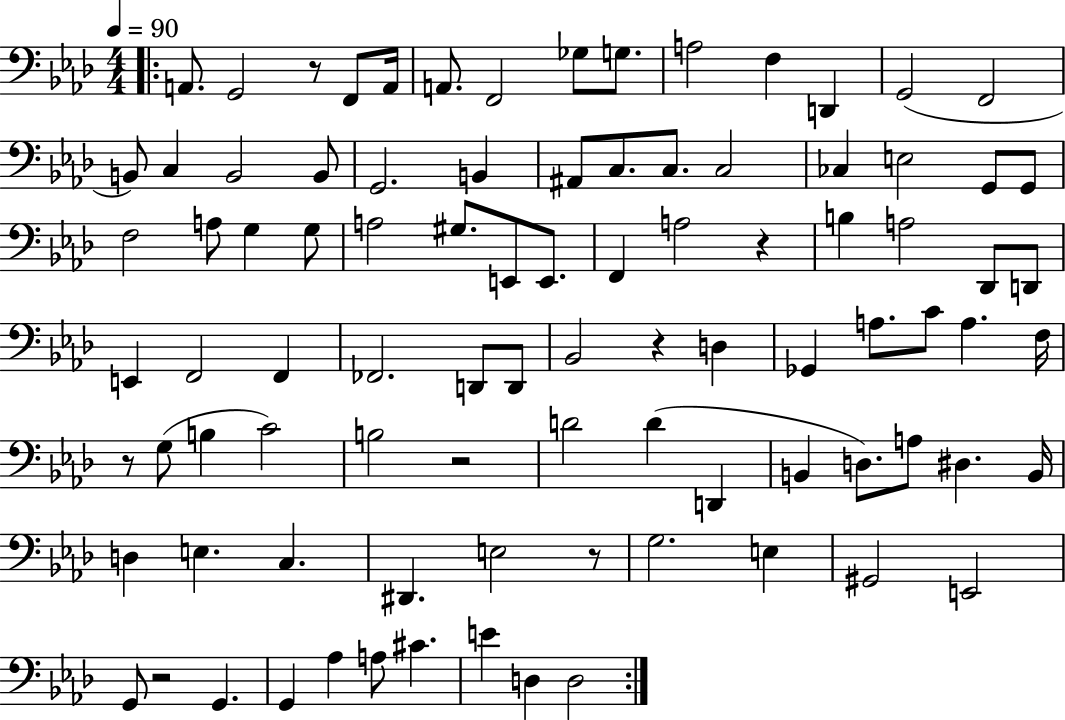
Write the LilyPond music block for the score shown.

{
  \clef bass
  \numericTimeSignature
  \time 4/4
  \key aes \major
  \tempo 4 = 90
  \repeat volta 2 { \bar ".|:" a,8. g,2 r8 f,8 a,16 | a,8. f,2 ges8 g8. | a2 f4 d,4 | g,2( f,2 | \break b,8) c4 b,2 b,8 | g,2. b,4 | ais,8 c8. c8. c2 | ces4 e2 g,8 g,8 | \break f2 a8 g4 g8 | a2 gis8. e,8 e,8. | f,4 a2 r4 | b4 a2 des,8 d,8 | \break e,4 f,2 f,4 | fes,2. d,8 d,8 | bes,2 r4 d4 | ges,4 a8. c'8 a4. f16 | \break r8 g8( b4 c'2) | b2 r2 | d'2 d'4( d,4 | b,4 d8.) a8 dis4. b,16 | \break d4 e4. c4. | dis,4. e2 r8 | g2. e4 | gis,2 e,2 | \break g,8 r2 g,4. | g,4 aes4 a8 cis'4. | e'4 d4 d2 | }
}